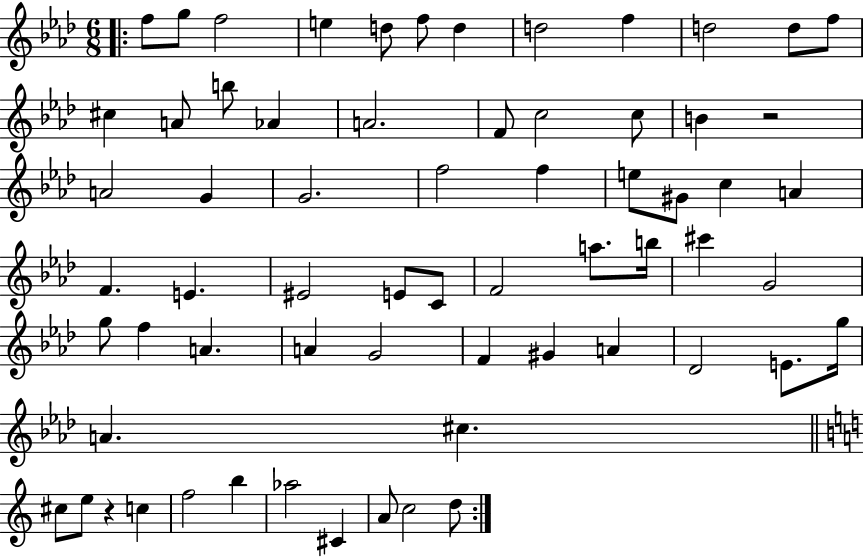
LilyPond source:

{
  \clef treble
  \numericTimeSignature
  \time 6/8
  \key aes \major
  \repeat volta 2 { \bar ".|:" f''8 g''8 f''2 | e''4 d''8 f''8 d''4 | d''2 f''4 | d''2 d''8 f''8 | \break cis''4 a'8 b''8 aes'4 | a'2. | f'8 c''2 c''8 | b'4 r2 | \break a'2 g'4 | g'2. | f''2 f''4 | e''8 gis'8 c''4 a'4 | \break f'4. e'4. | eis'2 e'8 c'8 | f'2 a''8. b''16 | cis'''4 g'2 | \break g''8 f''4 a'4. | a'4 g'2 | f'4 gis'4 a'4 | des'2 e'8. g''16 | \break a'4. cis''4. | \bar "||" \break \key c \major cis''8 e''8 r4 c''4 | f''2 b''4 | aes''2 cis'4 | a'8 c''2 d''8 | \break }
}